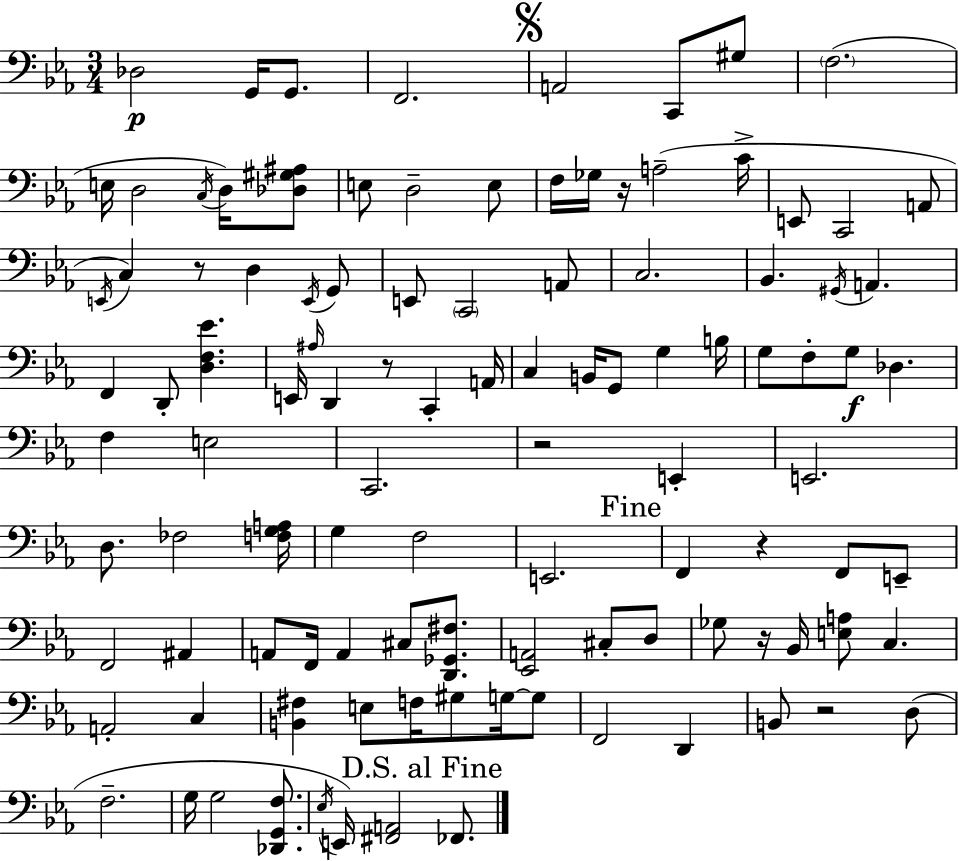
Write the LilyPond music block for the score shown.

{
  \clef bass
  \numericTimeSignature
  \time 3/4
  \key c \minor
  des2\p g,16 g,8. | f,2. | \mark \markup { \musicglyph "scripts.segno" } a,2 c,8 gis8 | \parenthesize f2.( | \break e16 d2 \acciaccatura { c16 }) d16 <des gis ais>8 | e8 d2-- e8 | f16 ges16 r16 a2--( c'16-> | e,8 c,2 a,8 | \break \acciaccatura { e,16 }) c4 r8 d4 \acciaccatura { e,16 } g,8 | e,8 \parenthesize c,2 a,8 | c2. | bes,4. \acciaccatura { gis,16 } a,4. | \break f,4 d,8-. <d f ees'>4. | e,16 \grace { ais16 } d,4 r8 c,4-. a,16 | c4 b,16 g,8 g4 b16 | g8 f8-. g8\f des4. | \break f4 e2 | c,2. | r2 e,4-. | e,2. | \break d8. fes2 <f g a>16 | g4 f2 | e,2. | \once \override Score.RehearsalMark.break-visibility = #begin-of-line-invisible \once \override Score.RehearsalMark.self-alignment-X = #RIGHT \mark "Fine" f,4 r4 f,8 e,8-- | \break f,2 ais,4 | a,8 f,16 a,4 cis8 <d, ges, fis>8. | <ees, a,>2 cis8-. d8 | ges8 r16 bes,16 <e a>8 c4. | \break a,2-. c4 | <b, fis>4 e8 f16 gis8 g16~ g8 | f,2 d,4 | b,8 r2 d8( | \break f2.-- | g16 g2 <des, g, f>8. | \acciaccatura { ees16 }) e,16 <fis, a,>2 fes,8. | \once \override Score.RehearsalMark.break-visibility = #begin-of-line-invisible \once \override Score.RehearsalMark.self-alignment-X = #RIGHT \mark "D.S. al Fine" \bar "|."
}